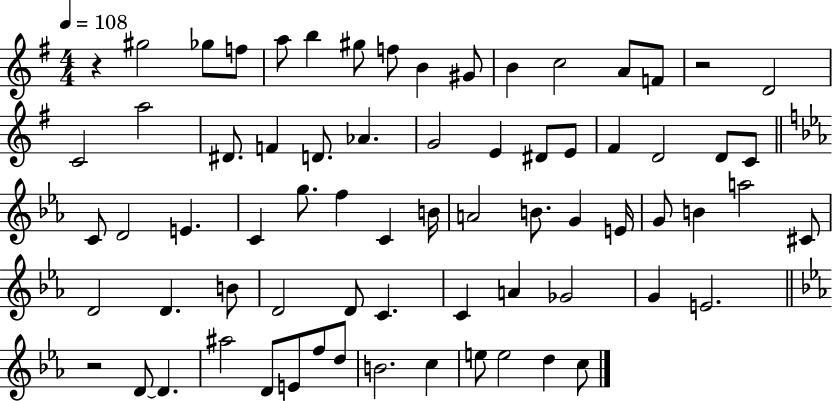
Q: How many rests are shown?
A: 3